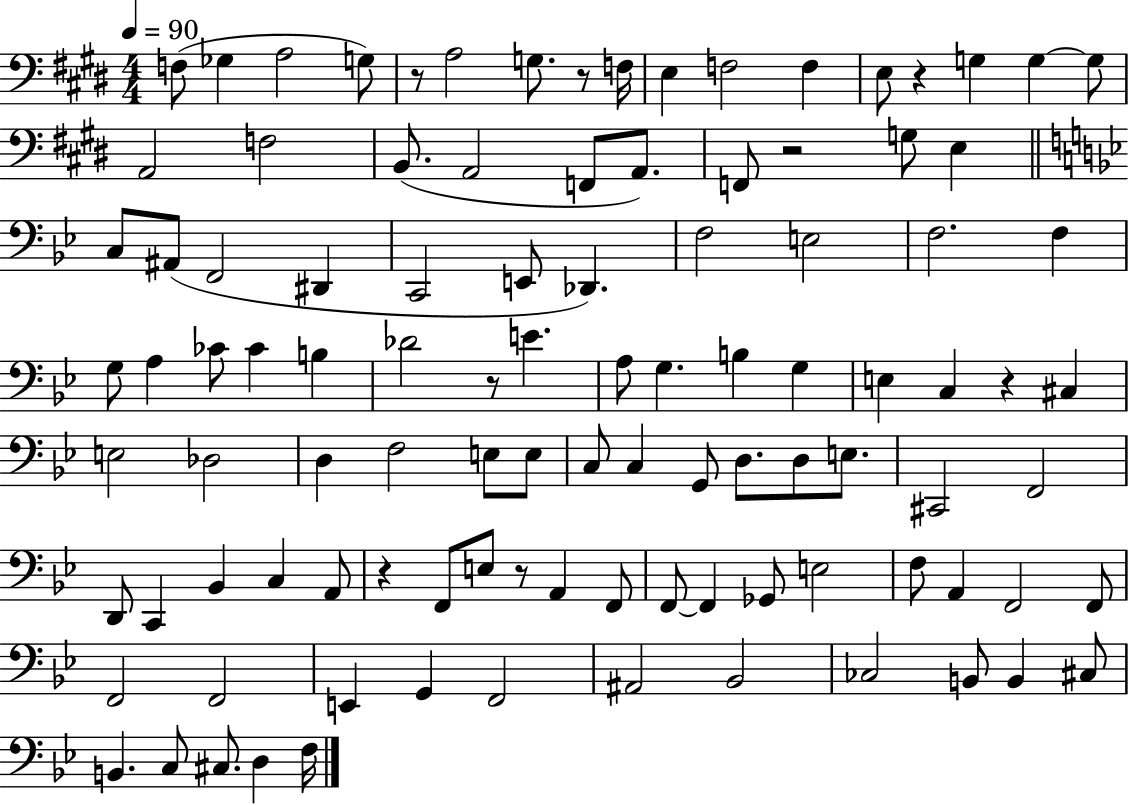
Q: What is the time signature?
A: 4/4